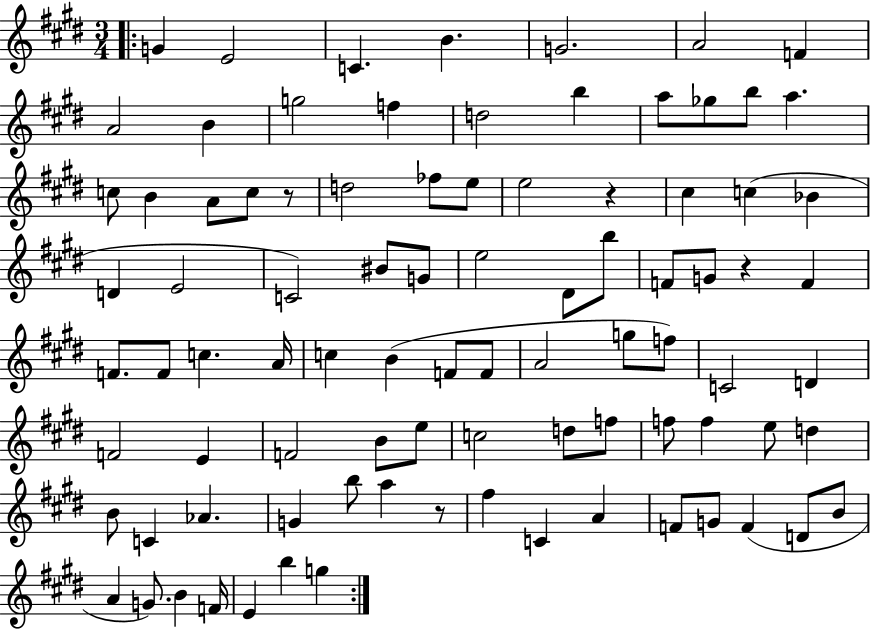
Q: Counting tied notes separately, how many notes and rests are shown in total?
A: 89